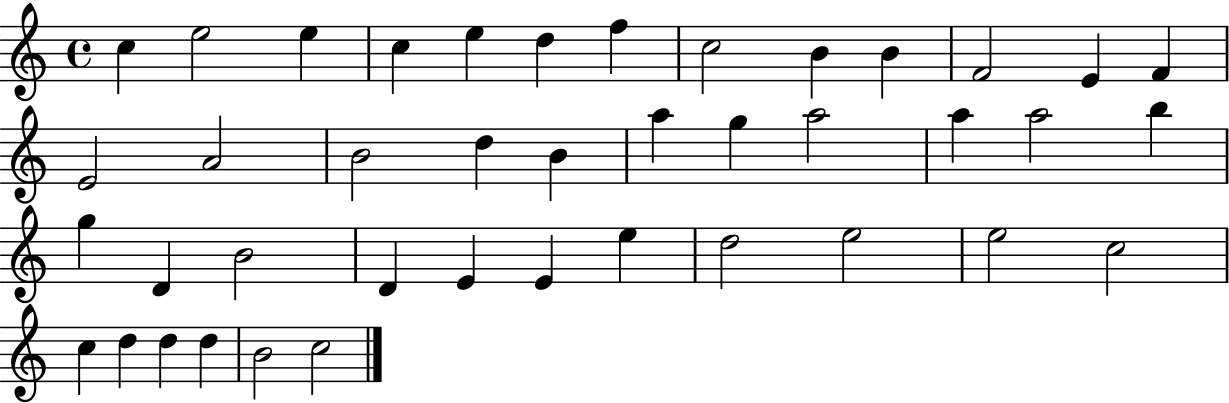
{
  \clef treble
  \time 4/4
  \defaultTimeSignature
  \key c \major
  c''4 e''2 e''4 | c''4 e''4 d''4 f''4 | c''2 b'4 b'4 | f'2 e'4 f'4 | \break e'2 a'2 | b'2 d''4 b'4 | a''4 g''4 a''2 | a''4 a''2 b''4 | \break g''4 d'4 b'2 | d'4 e'4 e'4 e''4 | d''2 e''2 | e''2 c''2 | \break c''4 d''4 d''4 d''4 | b'2 c''2 | \bar "|."
}